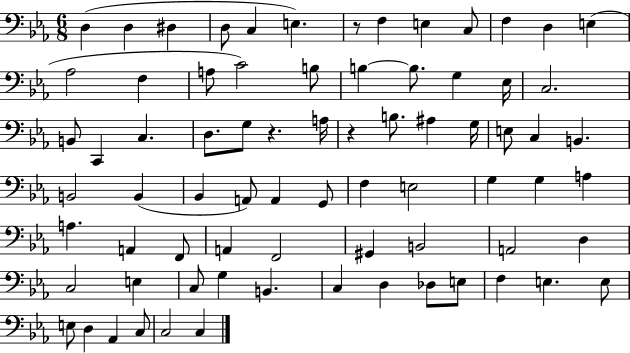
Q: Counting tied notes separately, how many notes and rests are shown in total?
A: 75